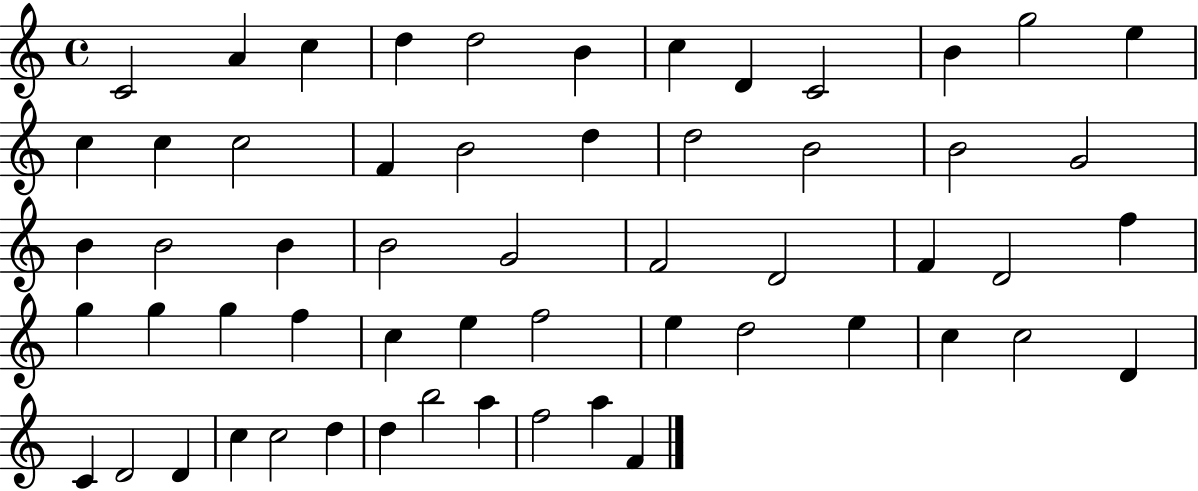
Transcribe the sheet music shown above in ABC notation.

X:1
T:
M:C
L:1/8
K:C
C4 A2 c2 | d2 d4 B2 | c2 D2 C4 | B2 g4 e2 |
c2 c2 c4 | F2 B4 d2 | d4 B4 | B4 G4 |
B2 B4 B2 | B4 G4 | F4 D4 | F2 D4 f2 |
g2 g2 g2 f2 | c2 e2 f4 | e2 d4 e2 | c2 c4 D2 |
C2 D4 D2 | c2 c4 d2 | d2 b4 a2 | f4 a2 F2 |]